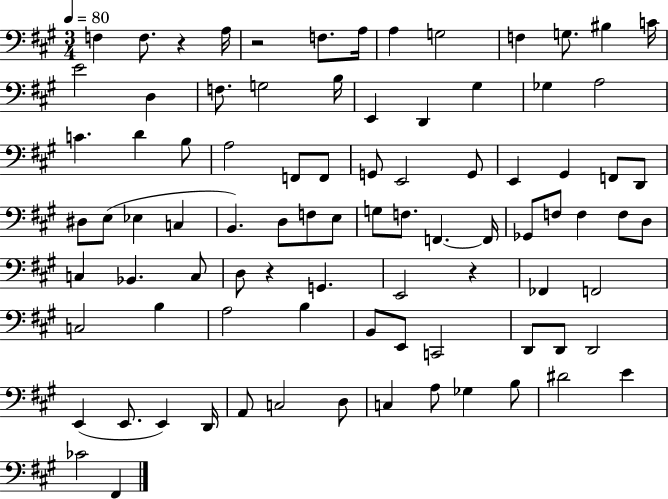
X:1
T:
M:3/4
L:1/8
Q:1/4=80
K:A clef=bass
=F,2 =F,3/2 z2 A,/2 | z4 =F,3/2 A,/2 | A,2 =G,4 | =F,2 =G,3/2 ^B,2 =C/2 |
E4 D,2 | =F,3/2 =G,4 B,/2 | E,,2 D,,2 G,2 | _G,2 A,4 |
=C3 D2 B, | A,4 =F,, =F,, | =G,, E,,4 =G,, | E,,2 G,,2 =F,, D,, |
^D, (E, _E,2 =C,2 | B,,3) D, =F, E, | =G, =F,3/2 =F,,3- =F,,/2 | _G,, =F, =F,2 =F, D, |
=C,2 _B,,3 =C, | D, z2 =G,,3 | E,,4 z2 | _F,,2 =F,,4 |
=C,4 B,2 | A,4 B,2 | B,, E,, =C,,4 | D,, D,, D,,4 |
(E,,2 E,,3/2 E,,2) D,,/2 | A,, =C,4 D, | =C,2 A, _G,2 B, | ^D4 E2 |
_C4 F,,2 |]